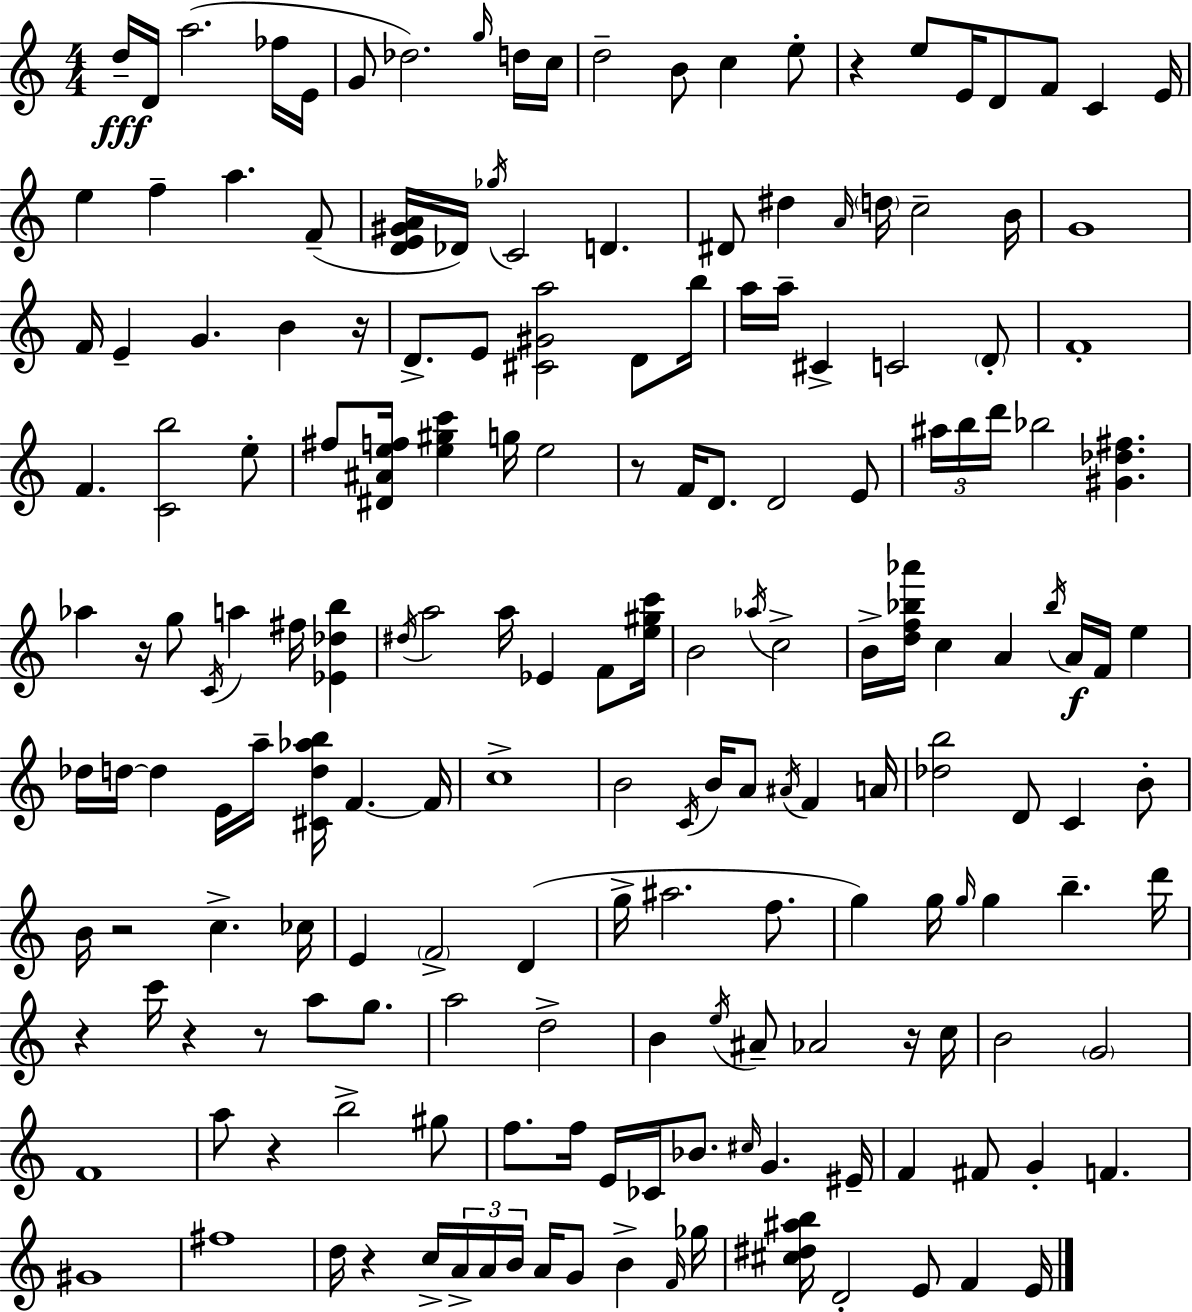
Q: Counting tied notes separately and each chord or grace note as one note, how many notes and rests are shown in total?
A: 182